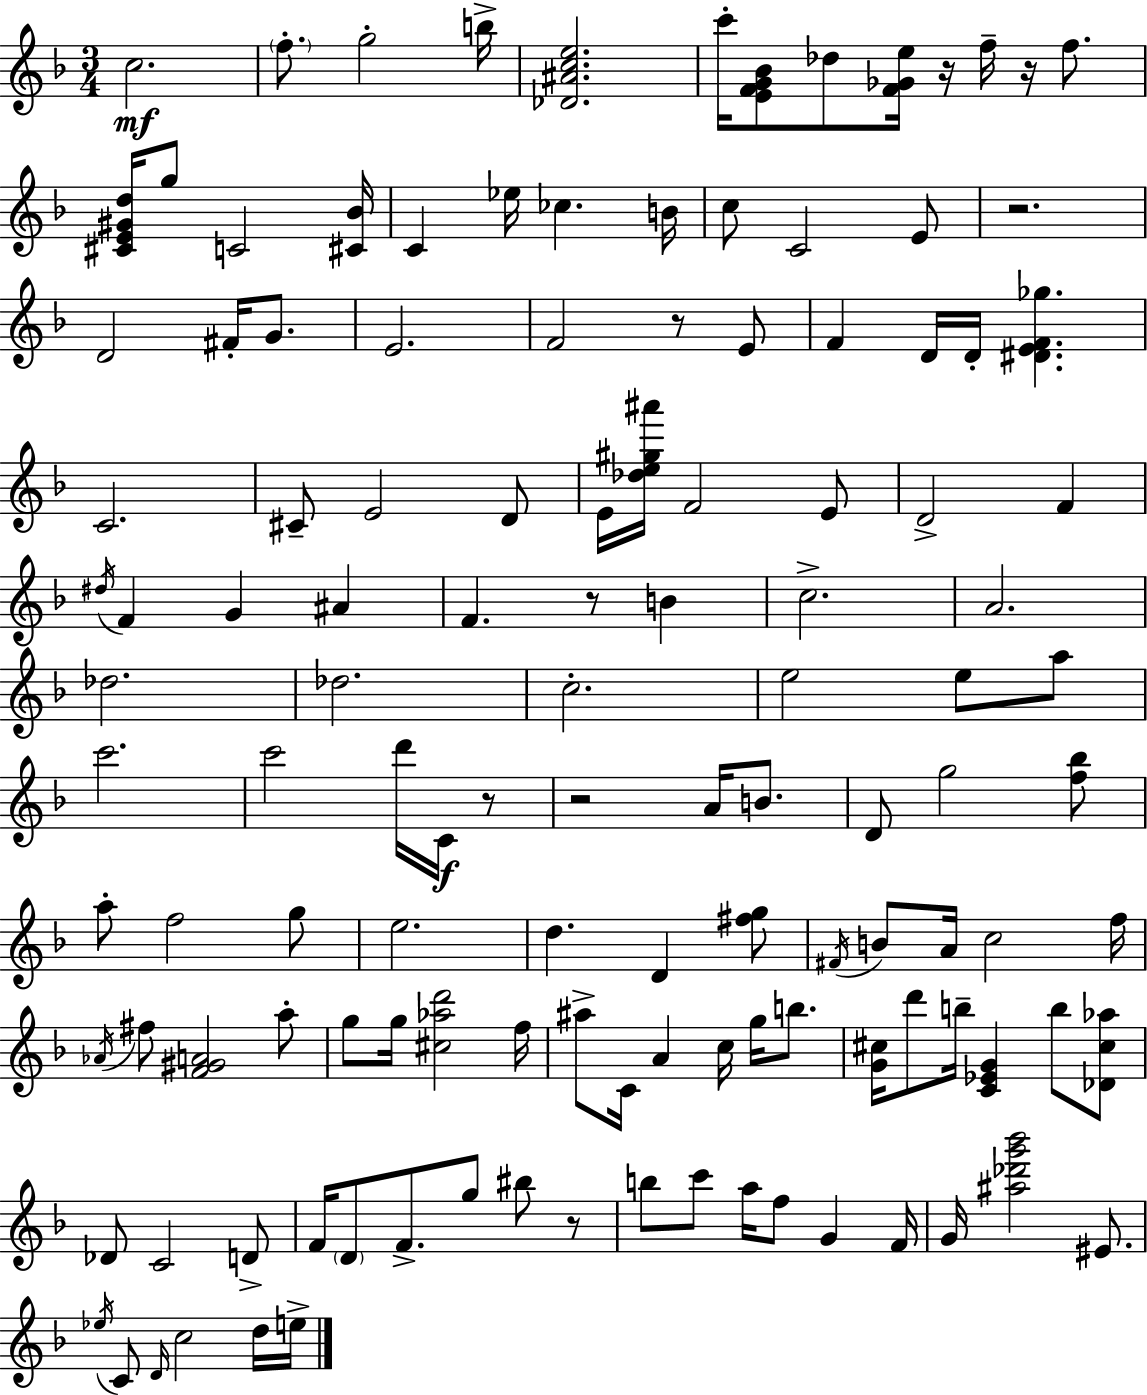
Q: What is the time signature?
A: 3/4